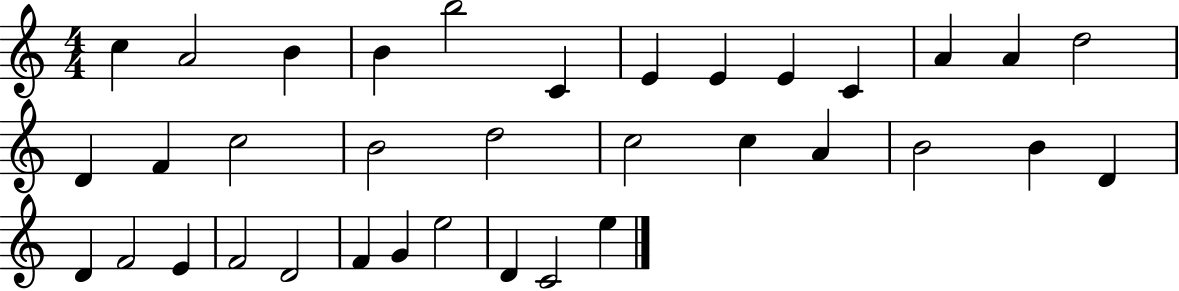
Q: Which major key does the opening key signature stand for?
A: C major